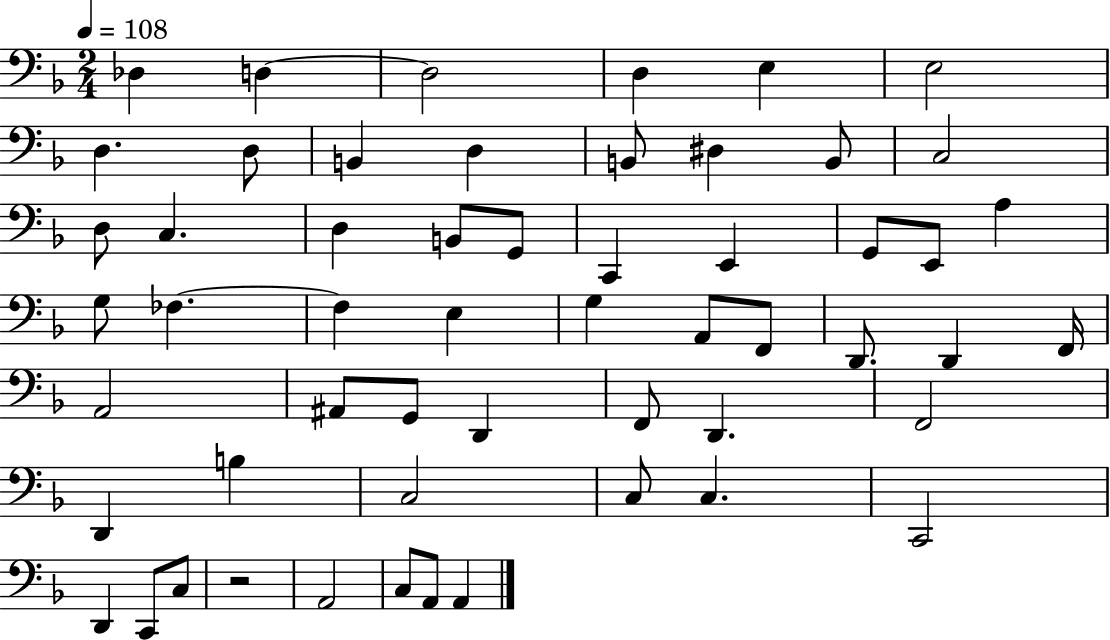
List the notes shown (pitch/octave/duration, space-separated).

Db3/q D3/q D3/h D3/q E3/q E3/h D3/q. D3/e B2/q D3/q B2/e D#3/q B2/e C3/h D3/e C3/q. D3/q B2/e G2/e C2/q E2/q G2/e E2/e A3/q G3/e Fb3/q. Fb3/q E3/q G3/q A2/e F2/e D2/e. D2/q F2/s A2/h A#2/e G2/e D2/q F2/e D2/q. F2/h D2/q B3/q C3/h C3/e C3/q. C2/h D2/q C2/e C3/e R/h A2/h C3/e A2/e A2/q